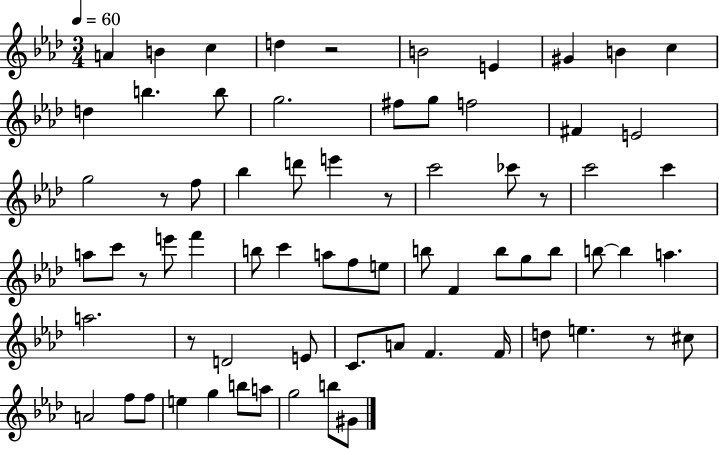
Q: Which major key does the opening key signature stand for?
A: Ab major